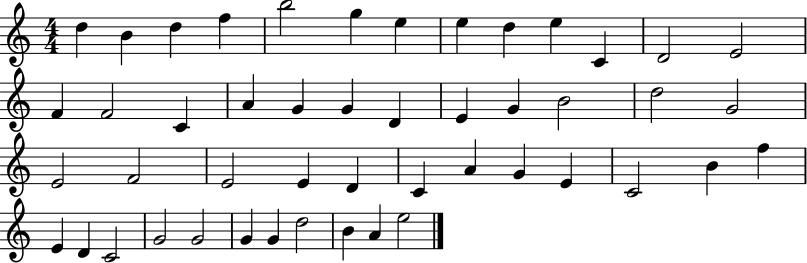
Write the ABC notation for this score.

X:1
T:
M:4/4
L:1/8
K:C
d2 B2 d2 f2 | b4 g2 e2 | e2 d2 e2 C2 | D4 E4 |
F2 F4 C2 | A2 G2 G2 D2 | E2 G2 B4 | d4 G4 |
E4 F4 | E4 E2 D2 | C2 A2 G2 E2 | C4 B2 f2 |
E2 D2 C4 | G4 G4 | G2 G2 d4 | B2 A2 e4 |]